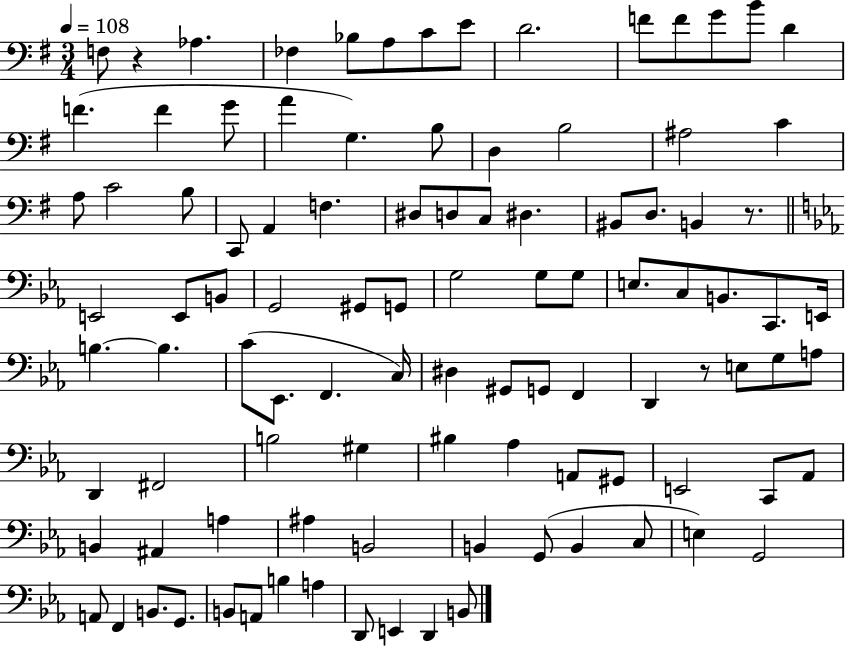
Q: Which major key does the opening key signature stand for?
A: G major